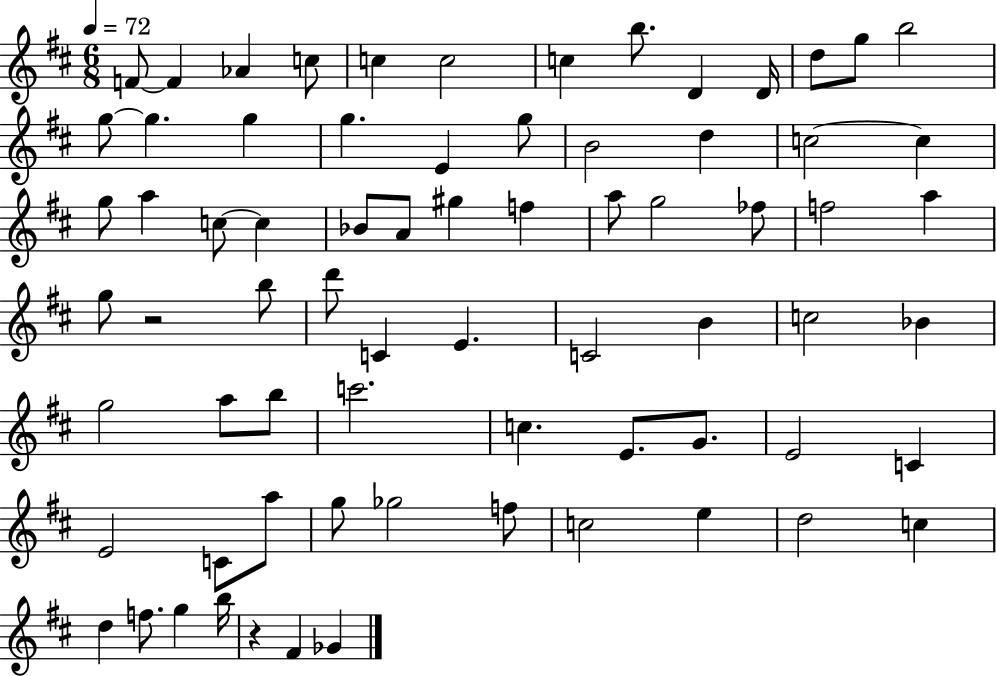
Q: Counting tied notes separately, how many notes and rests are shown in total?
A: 72